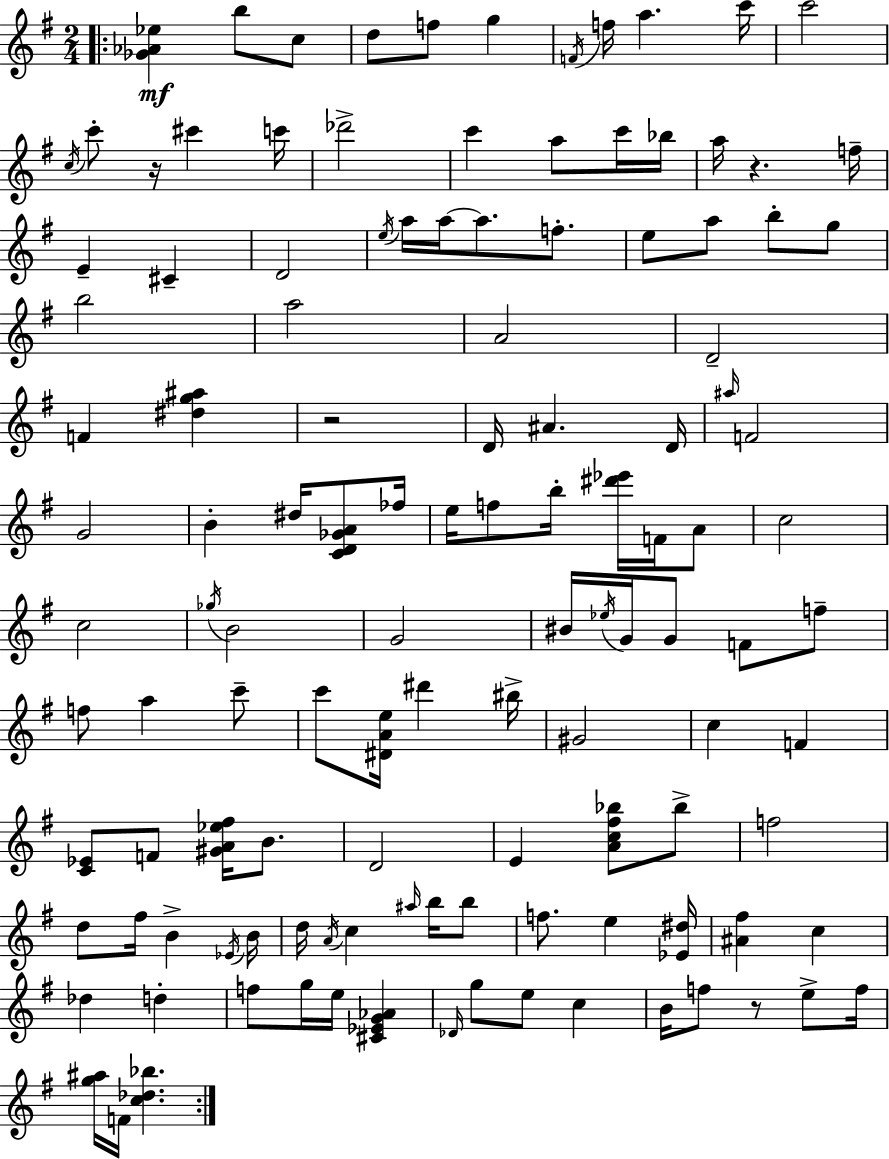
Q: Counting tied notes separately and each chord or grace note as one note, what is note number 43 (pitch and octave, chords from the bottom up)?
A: D4